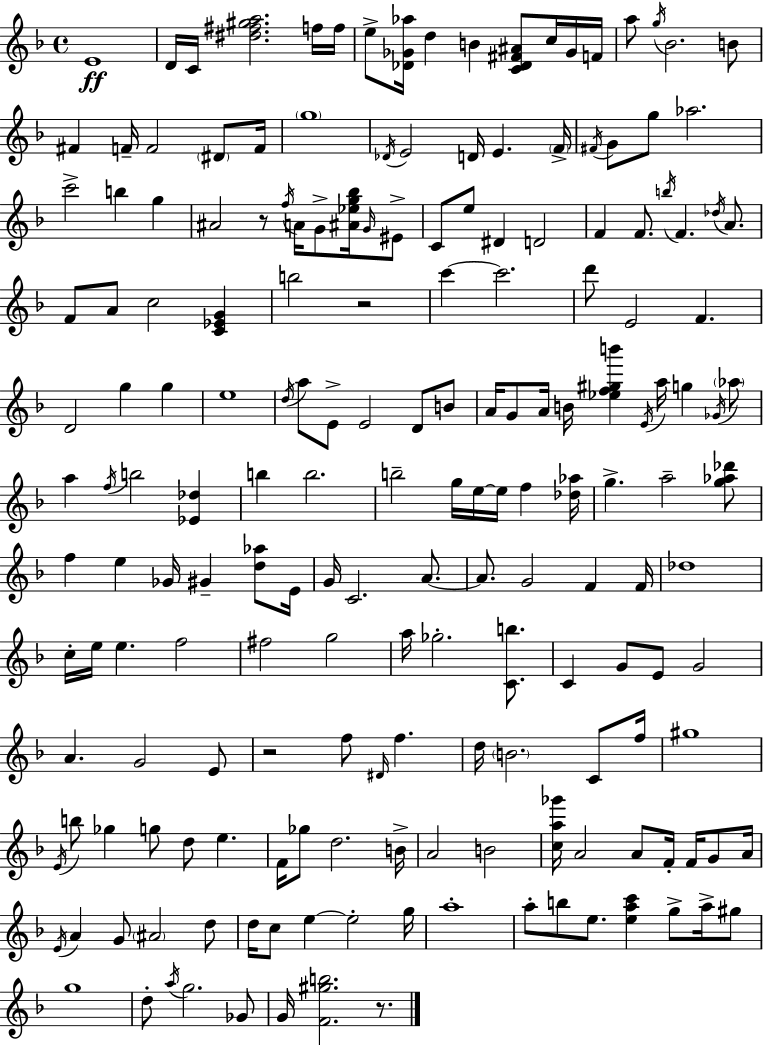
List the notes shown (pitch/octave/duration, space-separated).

E4/w D4/s C4/s [D#5,F#5,G#5,A5]/h. F5/s F5/s E5/e [Db4,Gb4,Ab5]/s D5/q B4/q [C4,Db4,F#4,A#4]/e C5/s Gb4/s F4/s A5/e {G5/s} Bb4/h. B4/e F#4/q F4/s F4/h D#4/e F4/s G5/w {Db4/s} E4/h D4/s E4/q. F4/s {F#4/s} G4/e G5/e Ab5/h. C6/h B5/q G5/q A#4/h R/e {F5/s} A4/s G4/e [A#4,Eb5,G5,Bb5]/s {G4/s} E#4/e C4/e E5/e D#4/q D4/h F4/q F4/e. {B5/s} F4/q. {Db5/s} A4/e. F4/e A4/e C5/h [C4,Eb4,G4]/q B5/h R/h C6/q C6/h. D6/e E4/h F4/q. D4/h G5/q G5/q E5/w {D5/s} A5/e E4/e E4/h D4/e B4/e A4/s G4/e A4/s B4/s [Eb5,F5,G#5,B6]/q {E4/s} A5/s G5/q {Gb4/s} Ab5/e A5/q {F5/s} B5/h [Eb4,Db5]/q B5/q B5/h. B5/h G5/s E5/s E5/s F5/q [Db5,Ab5]/s G5/q. A5/h [G5,Ab5,Db6]/e F5/q E5/q Gb4/s G#4/q [D5,Ab5]/e E4/s G4/s C4/h. A4/e. A4/e. G4/h F4/q F4/s Db5/w C5/s E5/s E5/q. F5/h F#5/h G5/h A5/s Gb5/h. [C4,B5]/e. C4/q G4/e E4/e G4/h A4/q. G4/h E4/e R/h F5/e {D#4/s} F5/q. D5/s B4/h. C4/e F5/s G#5/w {E4/s} B5/e Gb5/q G5/e D5/e E5/q. F4/s Gb5/e D5/h. B4/s A4/h B4/h [C5,A5,Gb6]/s A4/h A4/e F4/s F4/s G4/e A4/s {E4/s} A4/q G4/e A#4/h D5/e D5/s C5/e E5/q E5/h G5/s A5/w A5/e B5/e E5/e. [E5,A5,C6]/q G5/e A5/s G#5/e G5/w D5/e {A5/s} G5/h. Gb4/e G4/s [F4,G#5,B5]/h. R/e.